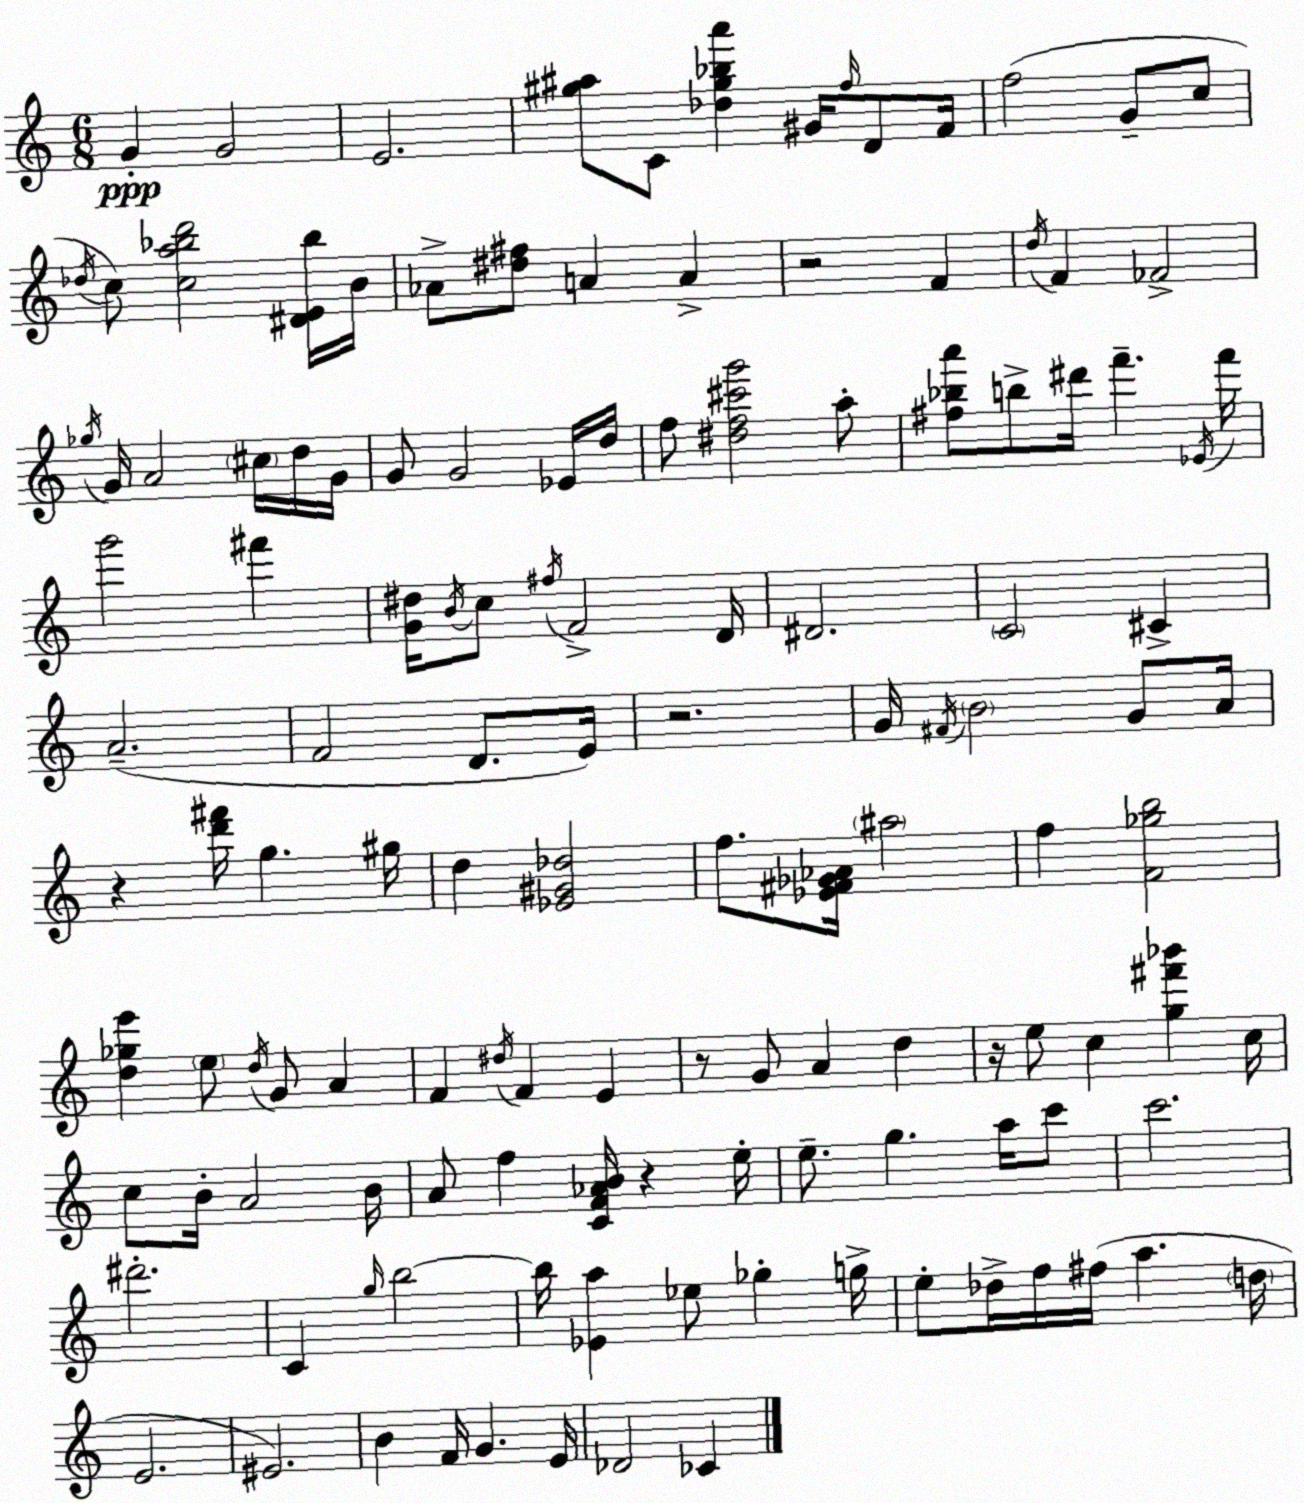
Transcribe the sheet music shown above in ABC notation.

X:1
T:
M:6/8
L:1/8
K:Am
!ppp!.G2 G4 | E6 | [^g^a] C [_d^g_b=a']2 ^G/2 {f/2} =D F/2 | (f4 !tenuto!G c |
{/_d/2} c) [ca_b=d']4 [^DE_b]/2 =B/2 | !accent!_A [^d^f] =A2 !accent!=A2 | z4 F2 | {/d/2} F2 !accent!_F4 |
{/_g/2} =G/2 A4 ^c/2 d/2 =G/2 | G G4 _E/2 d/2 | f [^df^c'g']4 .a | [^f_ba'] !accent!=b ^d'/2 !tenuto!=f'3 {/_E/2} =f'/2 |
g'4 ^f'2 | [G^d]/2 {/B/2} c {/^f/2} !accent!=F4 =D/2 | ^D6 | C4 !accent!^C2 |
(!tenuto!A6 | F4 D3/2 E/2) | z6 | G/2 {/^F/2} B4 G A/2 |
z2 [d'^f']/2 g3 ^g/2 | d2 [_E^G_d]4 | f3/2 [_E^F_G_A]/2 ^a4 | f2 [F_gb]4 |
[d_ge']2 e {/d/2} =G A2 | F2 {/^d/2} F2 E2 | z G A2 d2 | z/2 e c2 [g^f'_b']2 c/2 |
c .B/2 A4 B/2 | A f2 [CF_AB]/2 z2 .e/2 | !tenuto!e3/2 g3 a/2 c' | c'6 |
.^d'6 | C2 {g/2} b4- | b/2 [_Ea]2 _e ._g2 !accent!=g/2 | .e !accent!_d/2 f/2 (^f/2 a3 =d/2 |
E6 | ^E6) | B2 F/2 G3 E/2 | _D4 _C2 |]